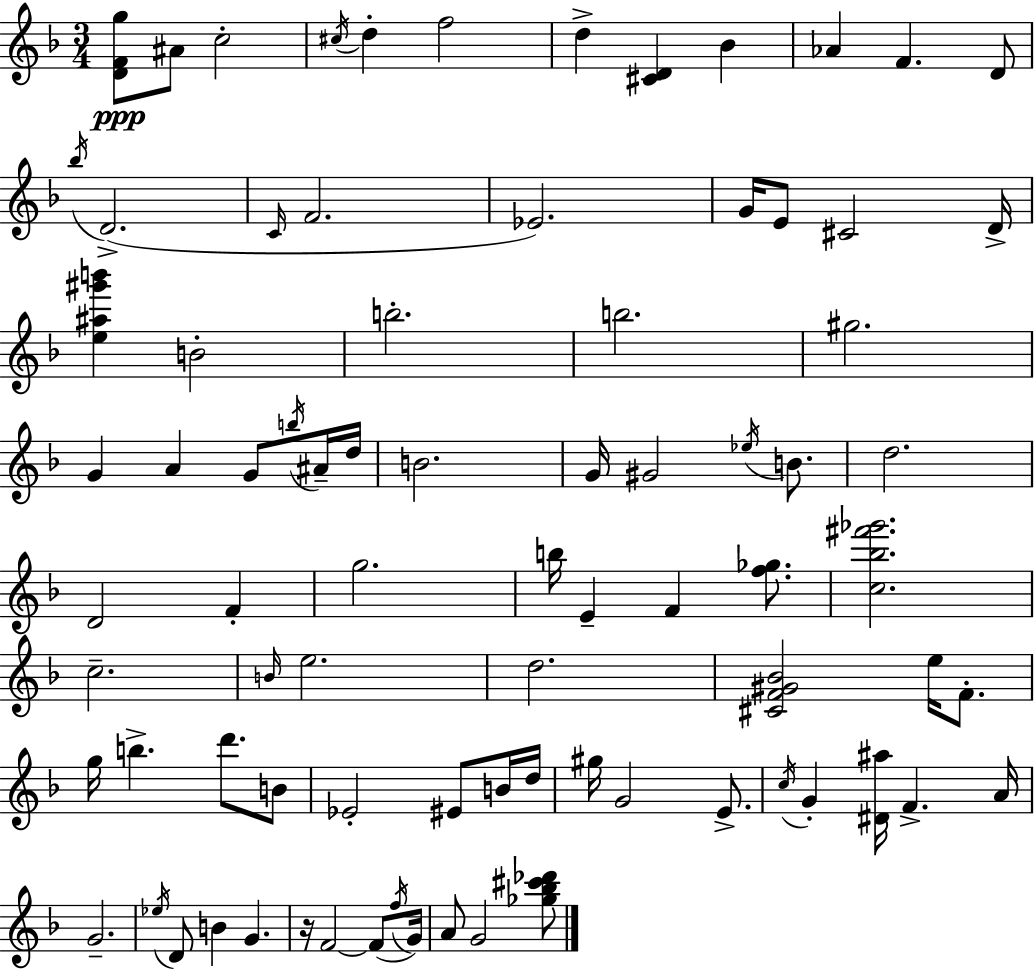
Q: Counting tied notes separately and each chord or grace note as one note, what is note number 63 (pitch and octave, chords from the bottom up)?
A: G4